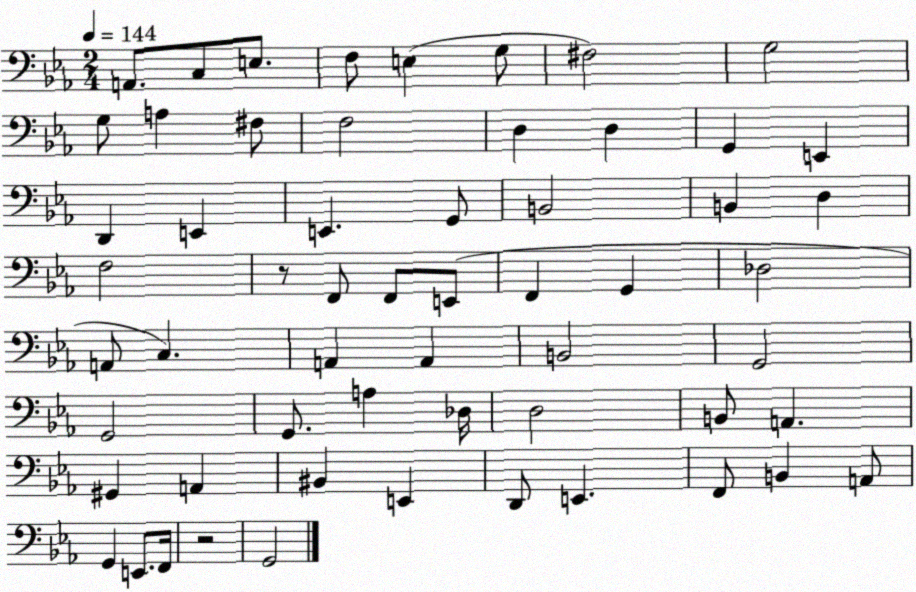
X:1
T:
M:2/4
L:1/8
Q:1/4=144
K:Eb clef=bass
=A,,3/2 C, =E,3/2 | F, (=E,2 G, | ^F,4) | G,4 |
G, =A,2 ^F, | F,4 | D,2 D,2 | G,,2 =E,,2 |
D,,2 =E,,2 | =E,,3 G,, | =B,,4 | =B,,2 D,2 |
F,4 | z F,, F,, (=E,, | F,,2 G,,2 | _D,4 |
=A,, C,3) | =A,,2 =A,,2 | =B,,4 | G,,4 |
G,,4 | G,,3/2 =A,2 _D,/2 | D,4 | =B,, =A,,3 |
^G,,2 =A,,2 | ^B,,2 =E,,2 | D,, =E,,3 | F,, =B,,2 =A,, |
G,,2 =E,,3/2 F,,/2 | z4 | G,,4 |]